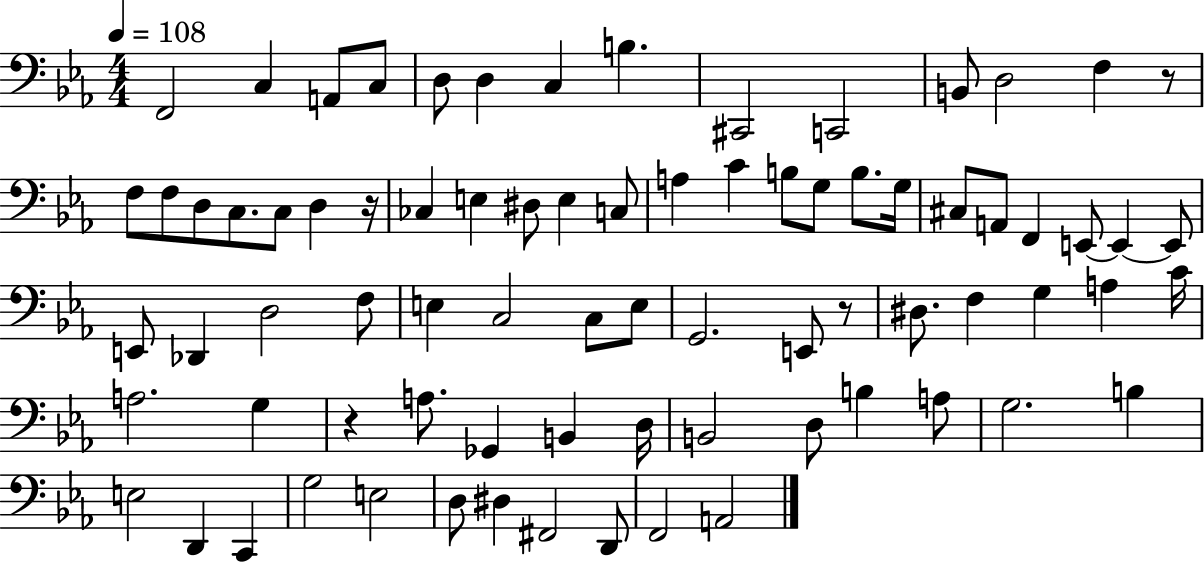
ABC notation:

X:1
T:
M:4/4
L:1/8
Q:1/4=108
K:Eb clef=bass
F,,4 C,2 =A,, C, | D, D,2 C,2 =B,3 | ^C,,4 =C,,4 | =B,, D,4 F,2 z |
F, F, D, C,3/2 C, D,2 z/2 | _C,2 =E,2 ^D, =E,2 =C, | =A,2 C2 =B, G, =B,3/2 G,/2 | ^C, =A,, F,,2 =E,,- =E,,2- =E,, |
=E,, _D,,2 =D,4 F, | =E,2 C,4 C, =E, | G,,6 =E,, z | ^D,3/2 F,2 G,2 =A,2 C/2 |
=A,6 G,2 | z2 =A,3/2 _G,,2 =B,,2 D,/2 | =B,,4 D, =B,2 =A, | G,6 =B,2 |
=E,4 D,,2 C,,2 | G,4 =E,4 | D, ^D,2 ^F,,4 =D,, | F,,4 =A,,4 |]